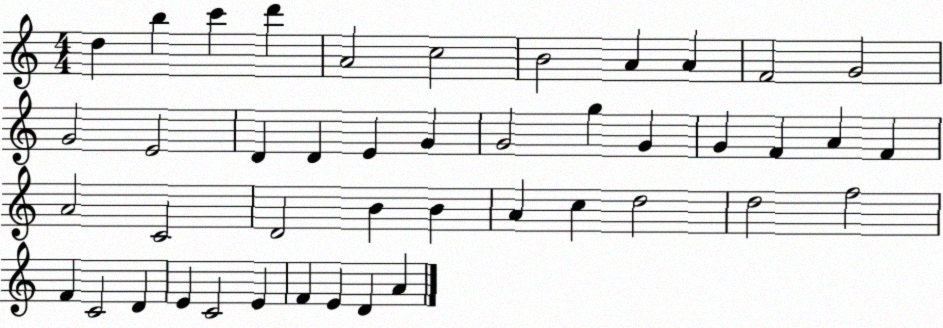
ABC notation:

X:1
T:
M:4/4
L:1/8
K:C
d2 b2 c'2 d'2 | A4 c4 | B4 A2 A2 | F4 G4 |
G4 E4 | D2 D2 E2 G2 | G4 g2 G2 | G2 F2 A2 F2 |
A4 C4 | D4 B2 B2 | A2 c2 d4 | d4 f4 |
F2 C4 D2 | E2 C4 E2 | F2 E2 D2 A2 |]